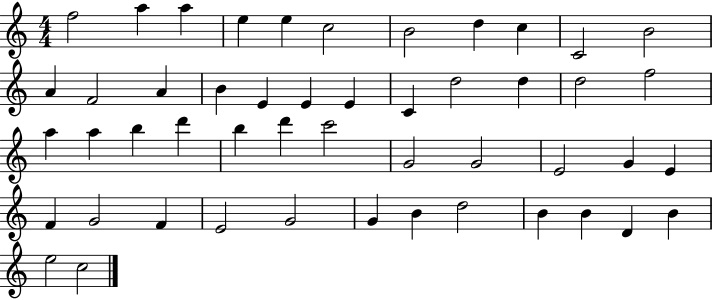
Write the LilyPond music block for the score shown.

{
  \clef treble
  \numericTimeSignature
  \time 4/4
  \key c \major
  f''2 a''4 a''4 | e''4 e''4 c''2 | b'2 d''4 c''4 | c'2 b'2 | \break a'4 f'2 a'4 | b'4 e'4 e'4 e'4 | c'4 d''2 d''4 | d''2 f''2 | \break a''4 a''4 b''4 d'''4 | b''4 d'''4 c'''2 | g'2 g'2 | e'2 g'4 e'4 | \break f'4 g'2 f'4 | e'2 g'2 | g'4 b'4 d''2 | b'4 b'4 d'4 b'4 | \break e''2 c''2 | \bar "|."
}